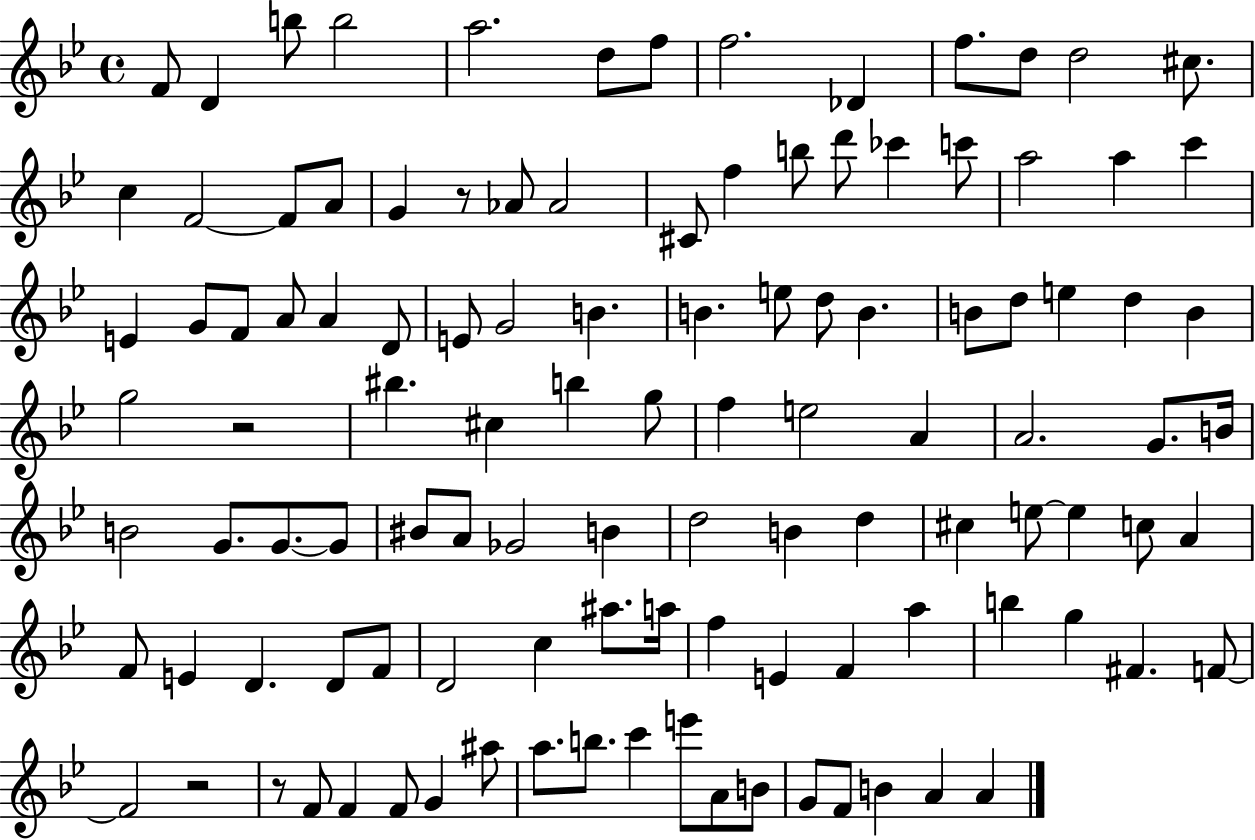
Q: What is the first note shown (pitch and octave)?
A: F4